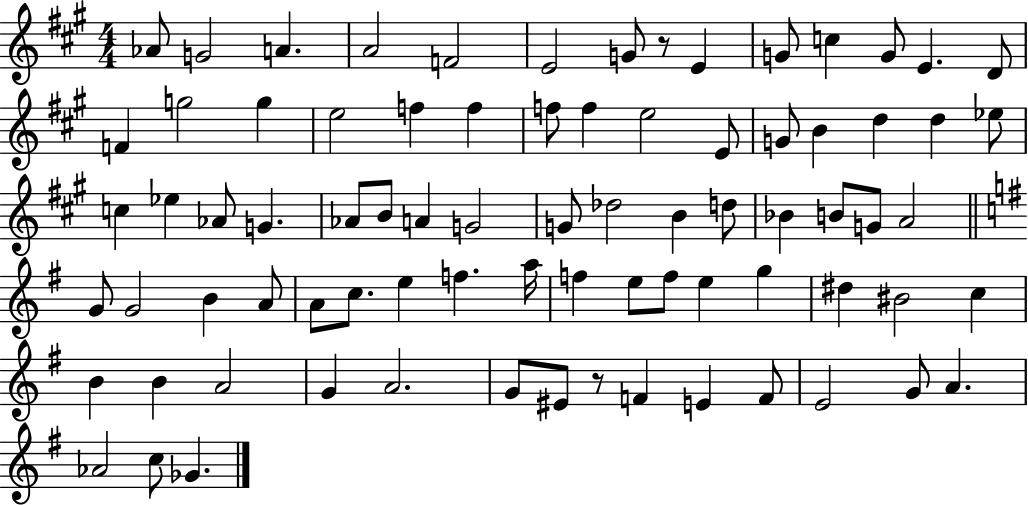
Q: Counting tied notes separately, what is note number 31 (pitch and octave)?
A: Ab4